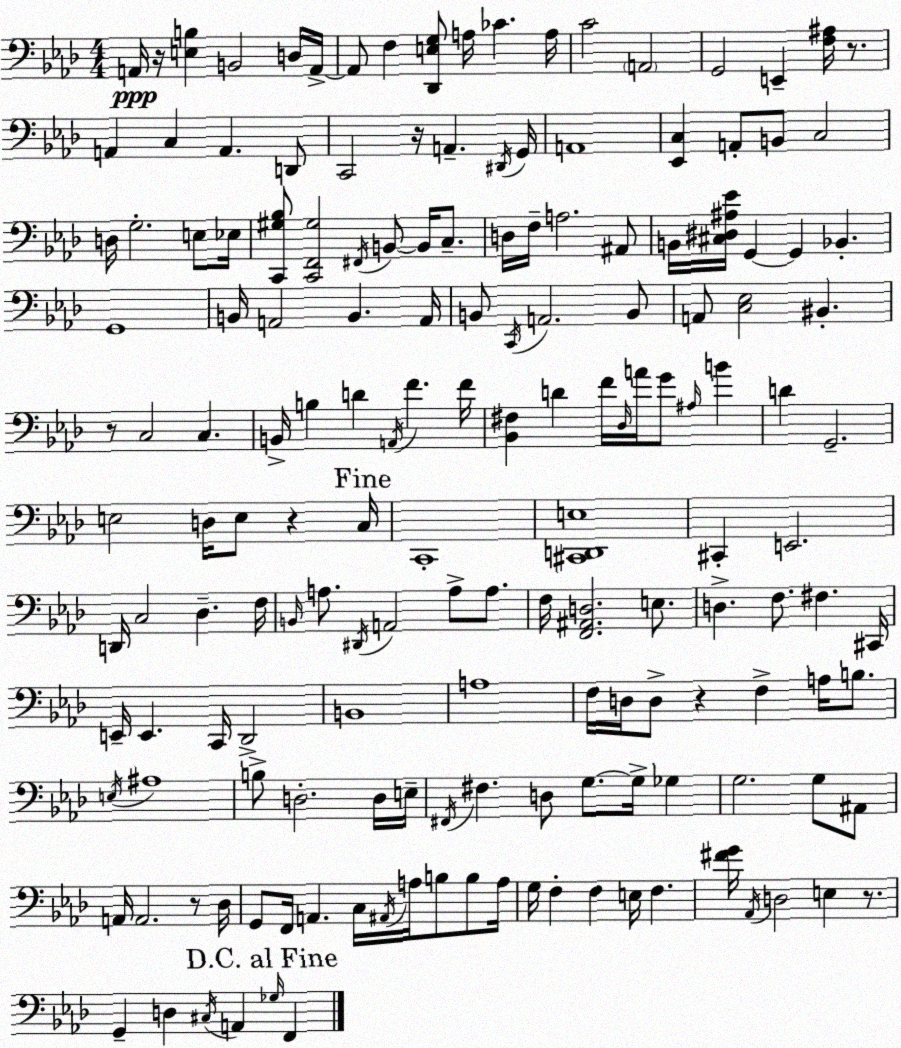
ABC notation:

X:1
T:
M:4/4
L:1/8
K:Fm clef=bass
!ppp!=A,,/2 z/2 [=E,=B,]2 =B,,4 =D,/2 !accent!=A,,/2- | =A,, F,2 [D,,=E,G,] =A,/2 _C3 =A,/2 | C4 =A,,4 | G,,4 !tenuto!=E,,2 [F,^A,]/2 z3/2 |
=A,,2 C,2 =A,,3 =D,, | C,,4 z/2 !tenuto!=A,,3 {/^D,,/2} G,,/2 | =A,,8 | [E,,C,]2 .=A,, =B,, C,4 |
=D,/2 .G,6 =E, _E,/2 | [C,,^G,B,] [C,,F,,^G,]4 {/^F,,/2} =B,,- =B,,/2 !tenuto!C,3/2 | =D,/2 !tenuto!F,/2 =A,6 ^A,, | =B,,/2 [^C,^D,^A,E]/2 G,,2- G,,2 ._B,,3 |
G,,8 | =B,,/2 =A,,4 =B,,3 =A,,/2 | =B,, {/C,,/2} =A,,6 =B,, | =A,, [C,E,]4 .^B,,3 |
z C,4 C,3 | !accent!=B,,/2 =B,2 =D2 {/=A,,/2} F3 F/2 | [B,,^F,]2 =D2 =F/2 {_D,/2} =A/2 G {^A,/2} =B2 | =D2 !tenuto!G,,6 |
=E,4 =D,/2 =E, z2 C,/2 "^Fine"| .C,,8 | [^C,,=D,,=E,]8 | .^C,,2 =E,,6 |
=D,,/2 C,4 !tenuto!_D,3 F,/2 | {=B,,/2} =A,3/2 {/^D,,/2} =A,,4 !accent!=A, =A,3/2 | F,/2 [F,,^A,,=D,]6 =E,3/2 | !accent!=D,3 F,3/2 ^F,3 ^C,,/2 |
!tenuto!=E,,/2 =E,,3 C,,/2 !accent!D,,4 | =B,,8 | =A,8 | F,/2 =D,/2 !accent!=D, z2 !accent!F,2 =A,/2 =B,3/2 |
{/=E,/2} ^A,8 | !accent!=B, .=D,6 =D,/2 !tenuto!=E,/2 | {/^F,,/2} ^F,3 =D, G,3/2- !accent!G,/2 _G,2 | G,6 G, ^A,, |
=A,,/2 =A,,6 z D,/2 | G,, F,,/2 =A,,3 C,/2 {/^A,,/2} =A,/2 =B, =B, =A,/2 | G,/2 .F,2 F,2 =E,/2 F,3 | [^FG]/2 {/A,,/2} =D,4 =E,2 z3/2 |
!tenuto!G,,2 =D,2 {/^C,/2} =A,,2 {_G,/2} F,,2 "^D.C. al Fine"|]